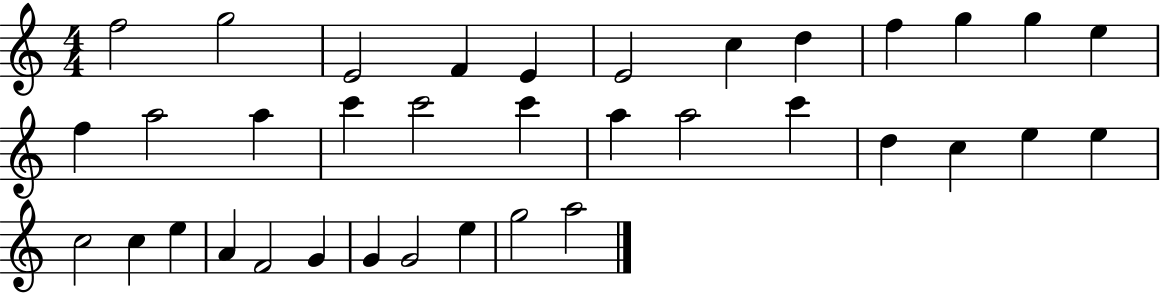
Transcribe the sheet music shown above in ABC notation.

X:1
T:
M:4/4
L:1/8
K:C
f4 g4 | E4 F2 E2 | E4 c2 d2 | f2 g2 g2 e2 |
f2 a4 a2 | c'2 c'4 c'2 | a2 a4 c'2 | d2 c2 e2 e2 |
c4 c2 e2 | A2 F4 G2 | G2 G4 e2 | g4 a4 |]